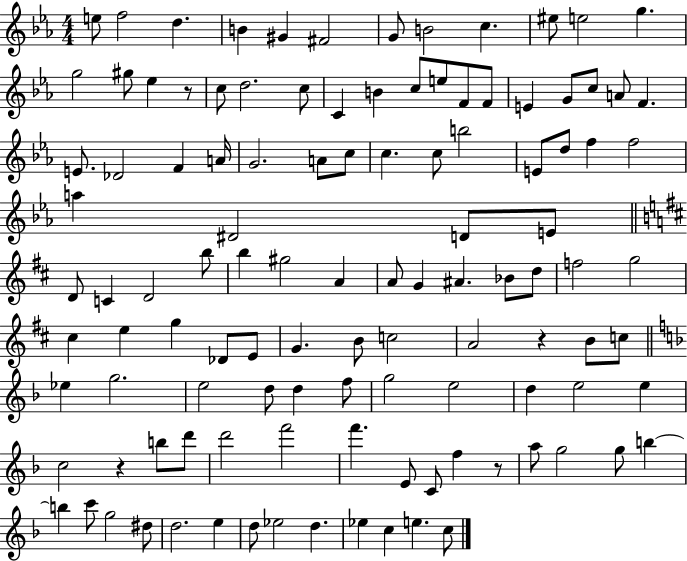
E5/e F5/h D5/q. B4/q G#4/q F#4/h G4/e B4/h C5/q. E#5/e E5/h G5/q. G5/h G#5/e Eb5/q R/e C5/e D5/h. C5/e C4/q B4/q C5/e E5/e F4/e F4/e E4/q G4/e C5/e A4/e F4/q. E4/e. Db4/h F4/q A4/s G4/h. A4/e C5/e C5/q. C5/e B5/h E4/e D5/e F5/q F5/h A5/q D#4/h D4/e E4/e D4/e C4/q D4/h B5/e B5/q G#5/h A4/q A4/e G4/q A#4/q. Bb4/e D5/e F5/h G5/h C#5/q E5/q G5/q Db4/e E4/e G4/q. B4/e C5/h A4/h R/q B4/e C5/e Eb5/q G5/h. E5/h D5/e D5/q F5/e G5/h E5/h D5/q E5/h E5/q C5/h R/q B5/e D6/e D6/h F6/h F6/q. E4/e C4/e F5/q R/e A5/e G5/h G5/e B5/q B5/q C6/e G5/h D#5/e D5/h. E5/q D5/e Eb5/h D5/q. Eb5/q C5/q E5/q. C5/e